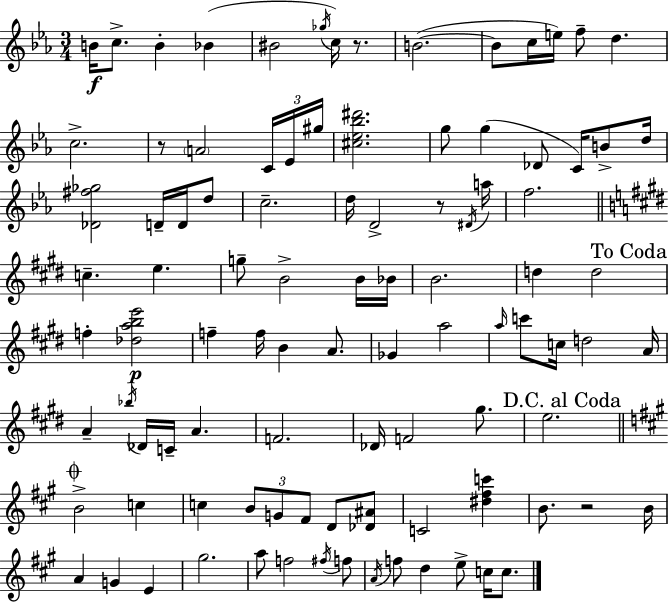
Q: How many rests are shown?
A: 4